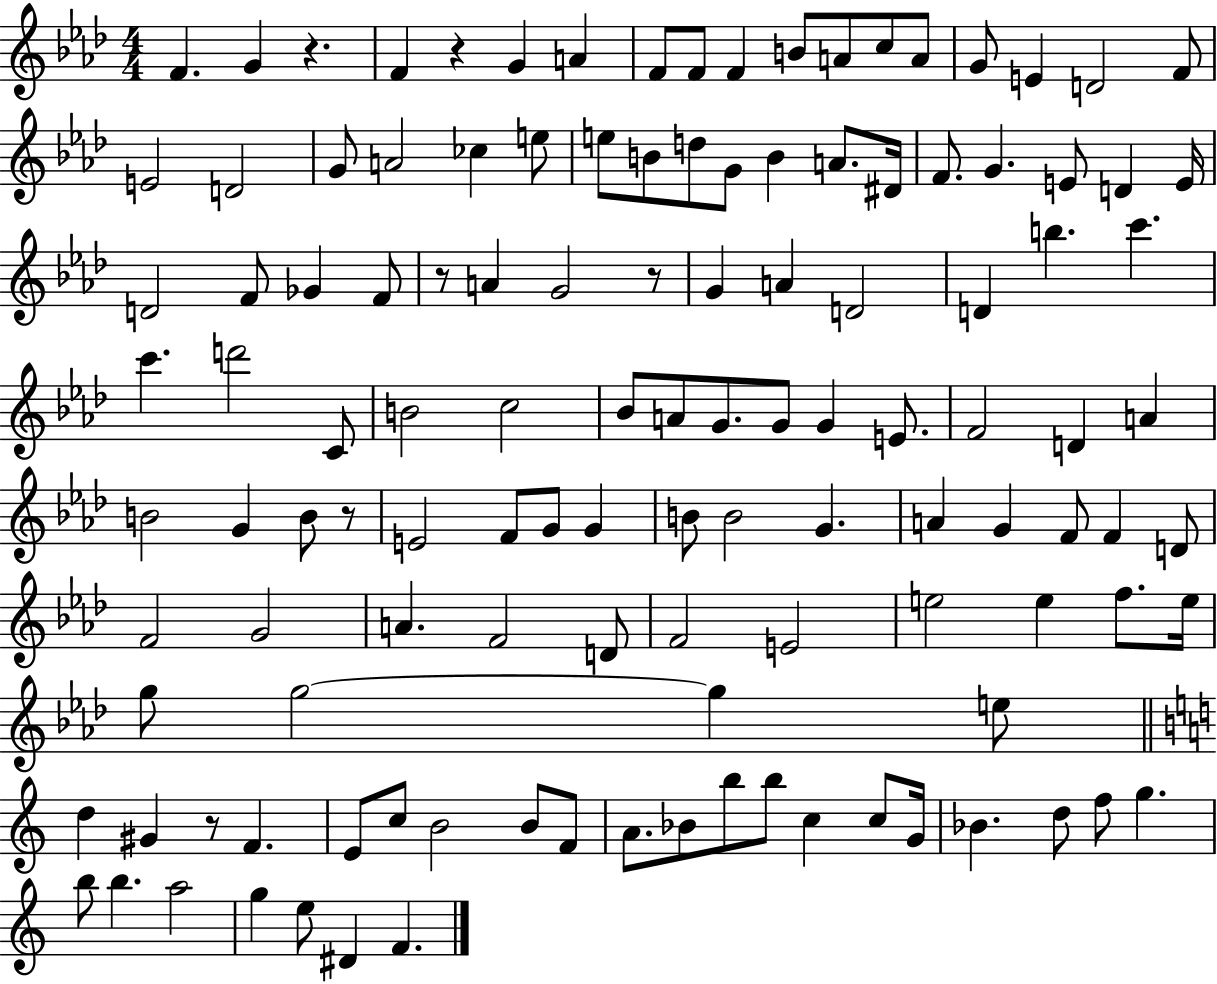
F4/q. G4/q R/q. F4/q R/q G4/q A4/q F4/e F4/e F4/q B4/e A4/e C5/e A4/e G4/e E4/q D4/h F4/e E4/h D4/h G4/e A4/h Cb5/q E5/e E5/e B4/e D5/e G4/e B4/q A4/e. D#4/s F4/e. G4/q. E4/e D4/q E4/s D4/h F4/e Gb4/q F4/e R/e A4/q G4/h R/e G4/q A4/q D4/h D4/q B5/q. C6/q. C6/q. D6/h C4/e B4/h C5/h Bb4/e A4/e G4/e. G4/e G4/q E4/e. F4/h D4/q A4/q B4/h G4/q B4/e R/e E4/h F4/e G4/e G4/q B4/e B4/h G4/q. A4/q G4/q F4/e F4/q D4/e F4/h G4/h A4/q. F4/h D4/e F4/h E4/h E5/h E5/q F5/e. E5/s G5/e G5/h G5/q E5/e D5/q G#4/q R/e F4/q. E4/e C5/e B4/h B4/e F4/e A4/e. Bb4/e B5/e B5/e C5/q C5/e G4/s Bb4/q. D5/e F5/e G5/q. B5/e B5/q. A5/h G5/q E5/e D#4/q F4/q.